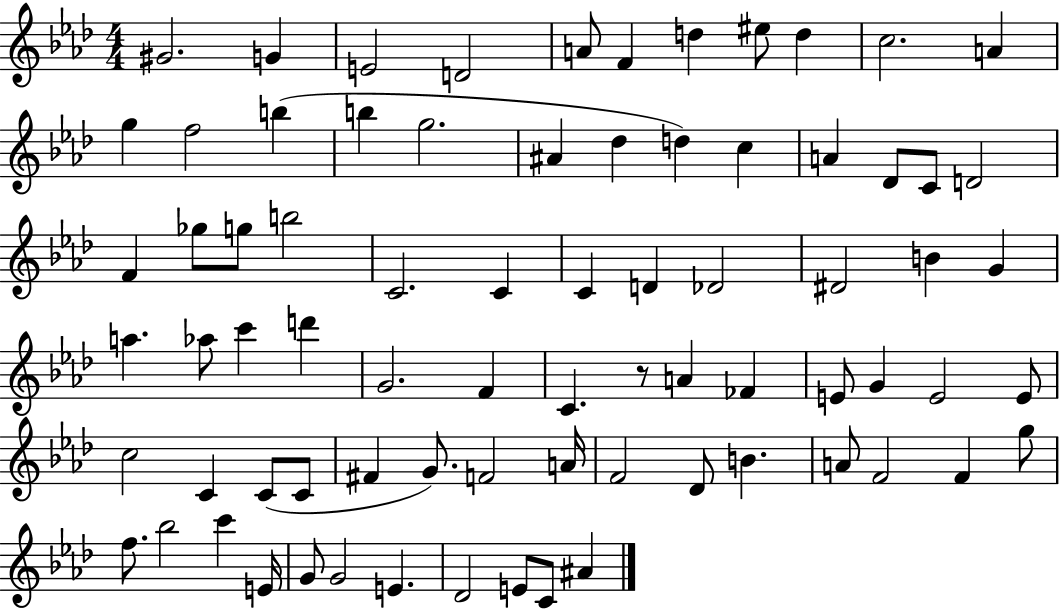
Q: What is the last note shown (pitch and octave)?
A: A#4